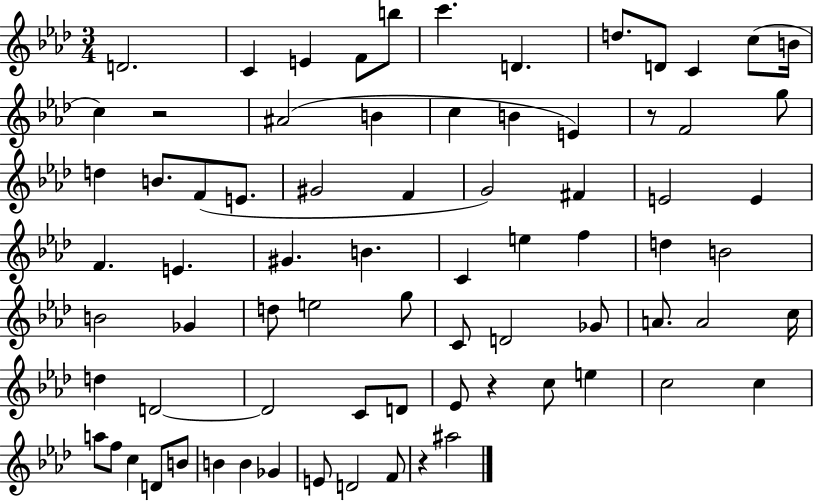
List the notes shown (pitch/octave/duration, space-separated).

D4/h. C4/q E4/q F4/e B5/e C6/q. D4/q. D5/e. D4/e C4/q C5/e B4/s C5/q R/h A#4/h B4/q C5/q B4/q E4/q R/e F4/h G5/e D5/q B4/e. F4/e E4/e. G#4/h F4/q G4/h F#4/q E4/h E4/q F4/q. E4/q. G#4/q. B4/q. C4/q E5/q F5/q D5/q B4/h B4/h Gb4/q D5/e E5/h G5/e C4/e D4/h Gb4/e A4/e. A4/h C5/s D5/q D4/h D4/h C4/e D4/e Eb4/e R/q C5/e E5/q C5/h C5/q A5/e F5/e C5/q D4/e B4/e B4/q B4/q Gb4/q E4/e D4/h F4/e R/q A#5/h